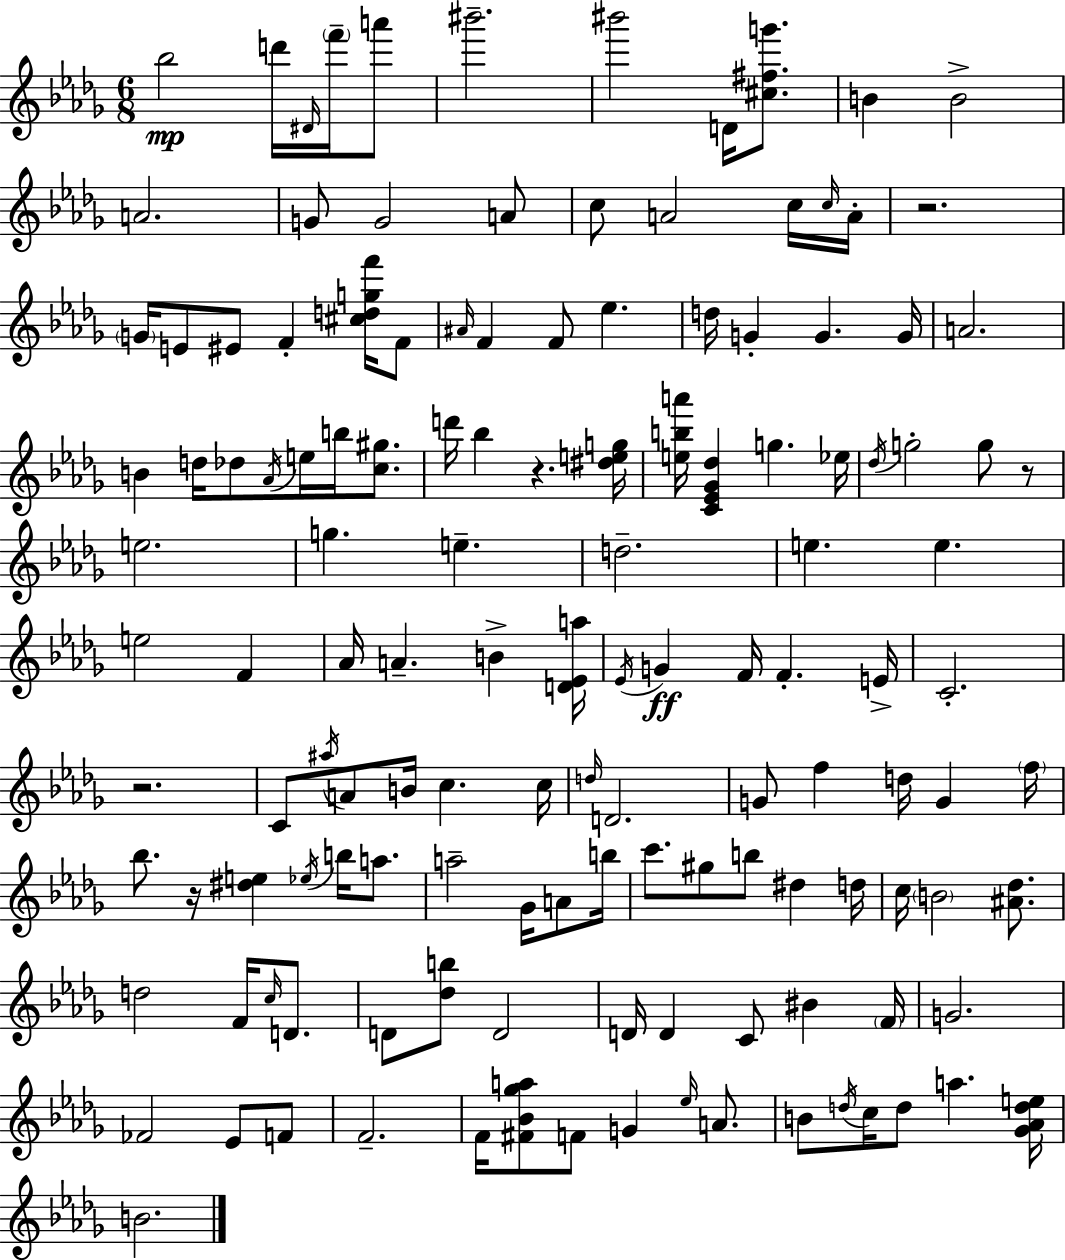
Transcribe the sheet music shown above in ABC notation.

X:1
T:
M:6/8
L:1/8
K:Bbm
!mp!b4 =d'/2 {^D/2} !tenuto!f'/2 =a' | !tenuto!^b'6 | ^b'4 =D/2 [^c^f=g']3/2 | =B2 !accent!=B4 |
=A6 | =G =G4 =A | c =A4 c/2 {c/2} .=A/2 | z6 |
=G/2 =E ^E .F2 [^c=d=gf']/2 F | {^A/2} F2 F e3 | =d/2 .=G2 =G3 =G/2 | =A6 |
=B2 =d/2 _d {/A/2} =e/2 =b/2 [c^g]3/2 | =d'/2 b2 z3 [^d=e=g]/2 | [=e=b=a']/2 [C_EGd]2 =g3 _e/2 | {/d/2} .=g4 =g z |
=e6 | =g3 !tenuto!=e3 | !tenuto!=d6 | =e3 =e3 |
=e4 F2 | A/2 !tenuto!=A3 !accent!=B2 [=DE=a]/2 | {/E/2} !ff!=G2 F/2 .F3 !accent!=E/2 | .C6 |
z6 | C {/^a/2} =A =B/2 c3 c/2 | {=d/2} =D6 | =G f2 =d/2 =G2 f/2 |
b3/2 z/2 [^d=e]2 {/_e/2} =b/2 =a3/2 | !tenuto!=a4 G/2 =A =b/2 | c'3/2 ^g =b ^d2 =d/2 | c/2 =B4 [^Ad]3/2 |
=d4 F/2 {c/2} =D3/2 | =D [_d=b] =D4 | =D/2 =D2 C ^B2 F/2 | =G6 |
_F4 E =F | !tenuto!F6 | F/2 [^FBg=a] =F =G2 {e/2} =A3/2 | =B {/=d/2} c/2 =d =a3 [G_A=d=e]/2 |
=B6 |]